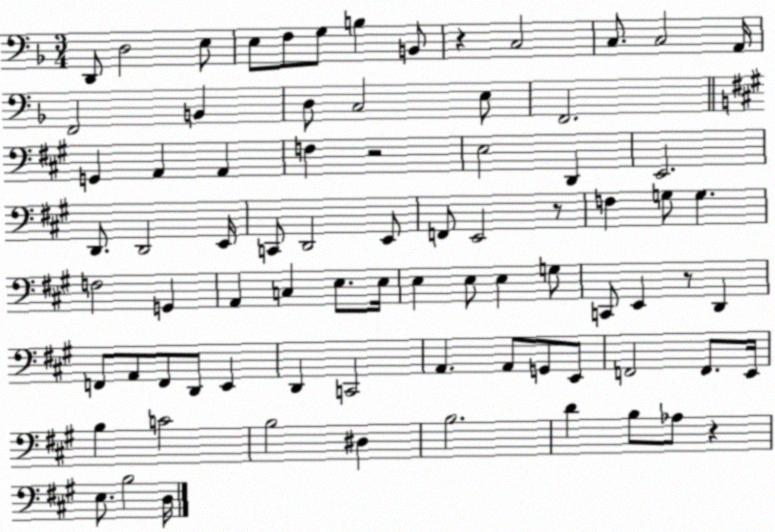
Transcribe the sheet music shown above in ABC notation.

X:1
T:
M:3/4
L:1/8
K:F clef=bass
D,, D,4 E, | E, F, G, =B,2 =B,, | z2 C,4 | C,3/2 C,4 A,,/2 |
F,,4 =B,,2 | D, C,4 E, | F,,6 ||
K:A clef=bass
=G,,2 A,,2 A,,2 | =F,2 z4 | E,4 D,,2 | E,,6 |
D,,3/2 D,,4 E,,/2 | =C,, D,,4 E,, | =F,, E,,4 z | =F,2 =G, =G,3 |
=F,4 =G,,2 | A,,2 =C,2 E,3/2 E,/2 | E,2 E, E,2 =G, | =C,, E,,2 z D,,2 |
=F,, A,, =F,, D,, E,,2 | D,,2 =C,,4 | A,,3 A,, =G,, E,, | =F,,4 =F,,3/2 E,,/2 |
B,2 =C4 | B,4 ^D,2 | B,6 | D2 B, _A, z2 |
E,3/2 B,4 D,/2 |]